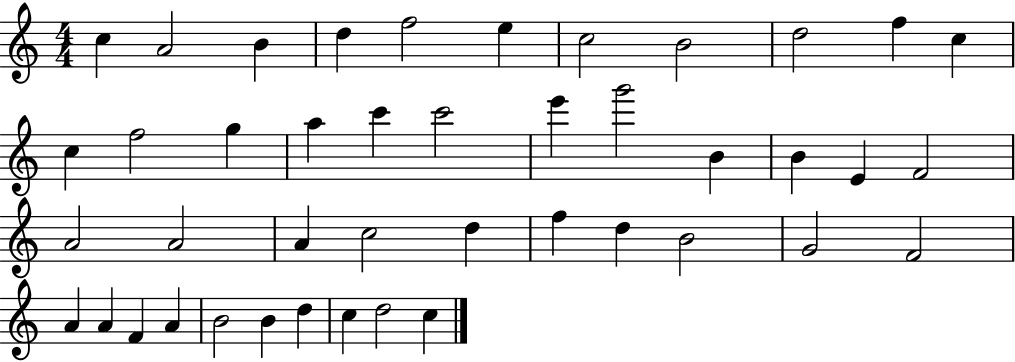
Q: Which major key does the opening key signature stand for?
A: C major